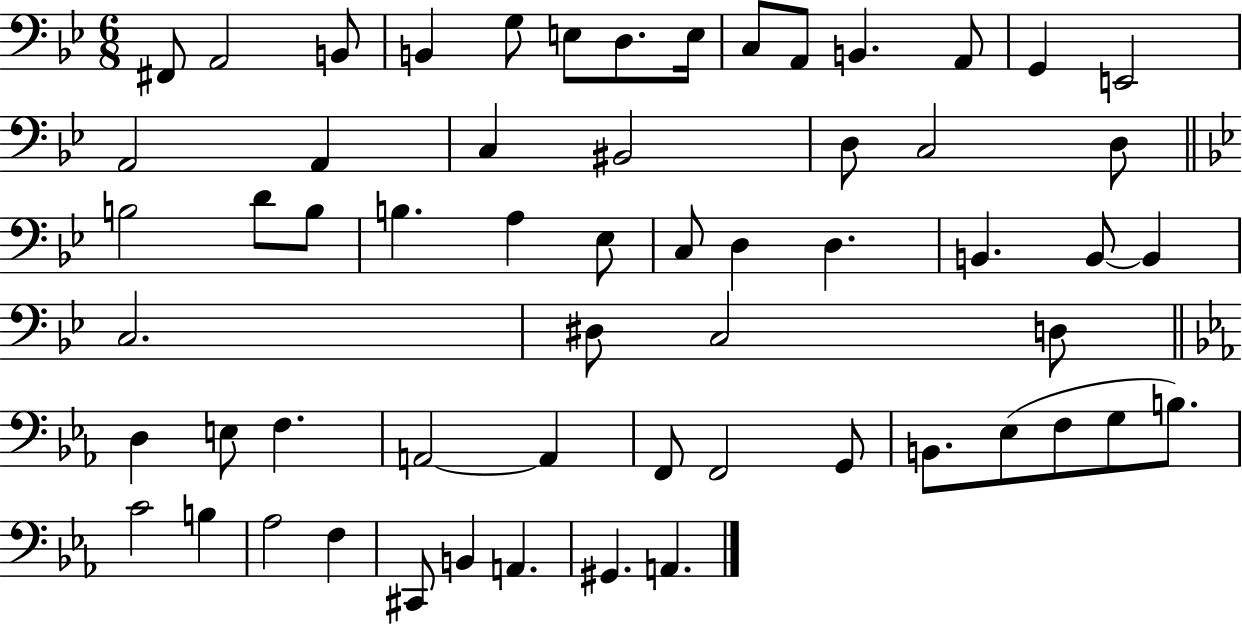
{
  \clef bass
  \numericTimeSignature
  \time 6/8
  \key bes \major
  fis,8 a,2 b,8 | b,4 g8 e8 d8. e16 | c8 a,8 b,4. a,8 | g,4 e,2 | \break a,2 a,4 | c4 bis,2 | d8 c2 d8 | \bar "||" \break \key bes \major b2 d'8 b8 | b4. a4 ees8 | c8 d4 d4. | b,4. b,8~ b,4 | \break c2. | dis8 c2 d8 | \bar "||" \break \key c \minor d4 e8 f4. | a,2~ a,4 | f,8 f,2 g,8 | b,8. ees8( f8 g8 b8.) | \break c'2 b4 | aes2 f4 | cis,8 b,4 a,4. | gis,4. a,4. | \break \bar "|."
}